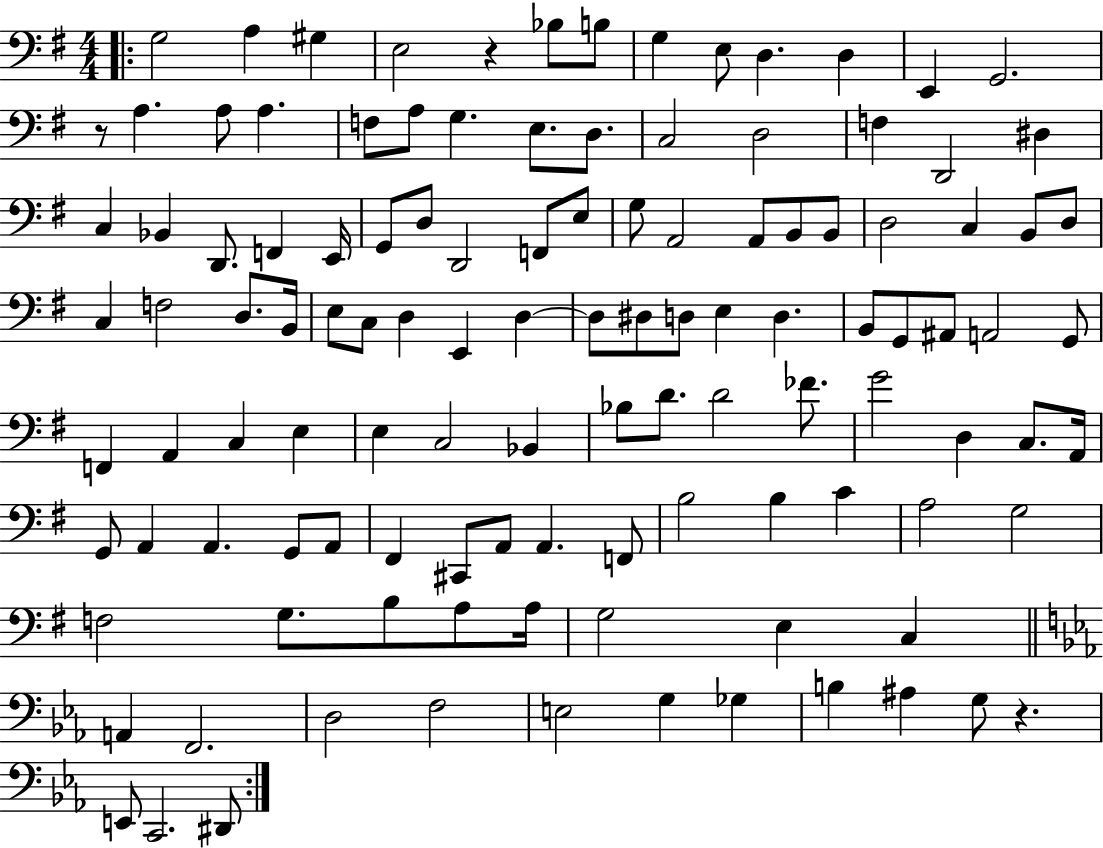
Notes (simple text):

G3/h A3/q G#3/q E3/h R/q Bb3/e B3/e G3/q E3/e D3/q. D3/q E2/q G2/h. R/e A3/q. A3/e A3/q. F3/e A3/e G3/q. E3/e. D3/e. C3/h D3/h F3/q D2/h D#3/q C3/q Bb2/q D2/e. F2/q E2/s G2/e D3/e D2/h F2/e E3/e G3/e A2/h A2/e B2/e B2/e D3/h C3/q B2/e D3/e C3/q F3/h D3/e. B2/s E3/e C3/e D3/q E2/q D3/q D3/e D#3/e D3/e E3/q D3/q. B2/e G2/e A#2/e A2/h G2/e F2/q A2/q C3/q E3/q E3/q C3/h Bb2/q Bb3/e D4/e. D4/h Fb4/e. G4/h D3/q C3/e. A2/s G2/e A2/q A2/q. G2/e A2/e F#2/q C#2/e A2/e A2/q. F2/e B3/h B3/q C4/q A3/h G3/h F3/h G3/e. B3/e A3/e A3/s G3/h E3/q C3/q A2/q F2/h. D3/h F3/h E3/h G3/q Gb3/q B3/q A#3/q G3/e R/q. E2/e C2/h. D#2/e